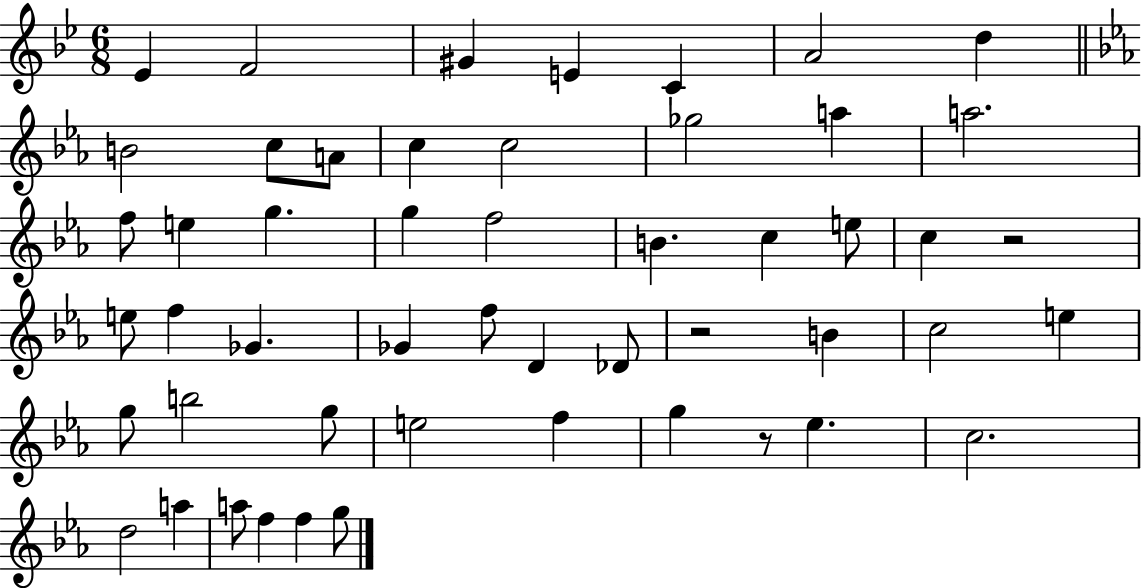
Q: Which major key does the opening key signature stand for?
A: Bb major